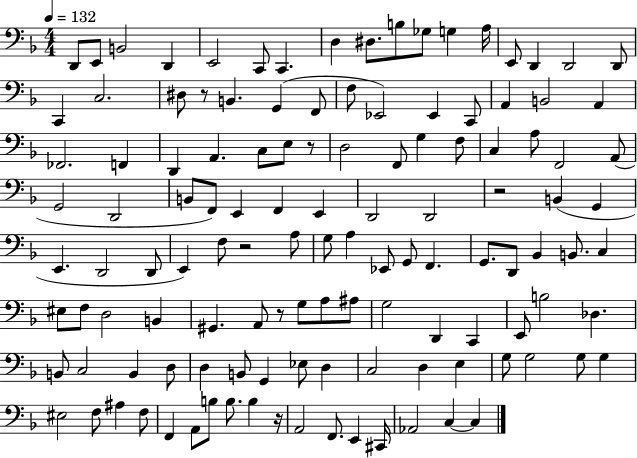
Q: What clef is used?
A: bass